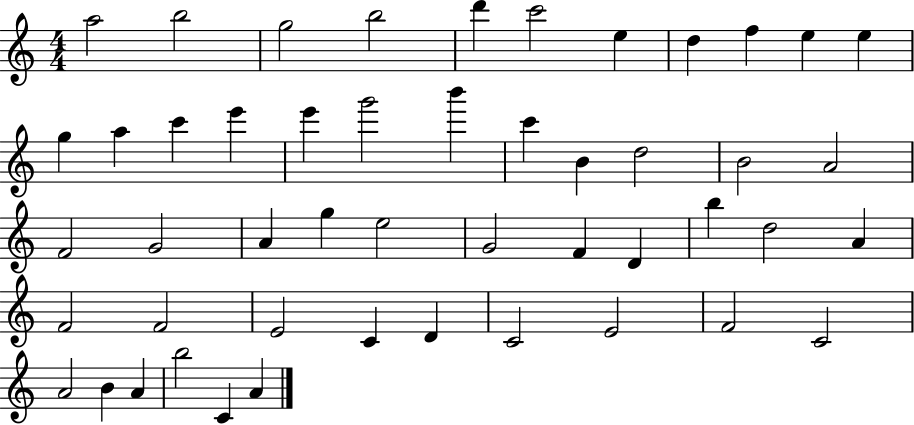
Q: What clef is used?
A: treble